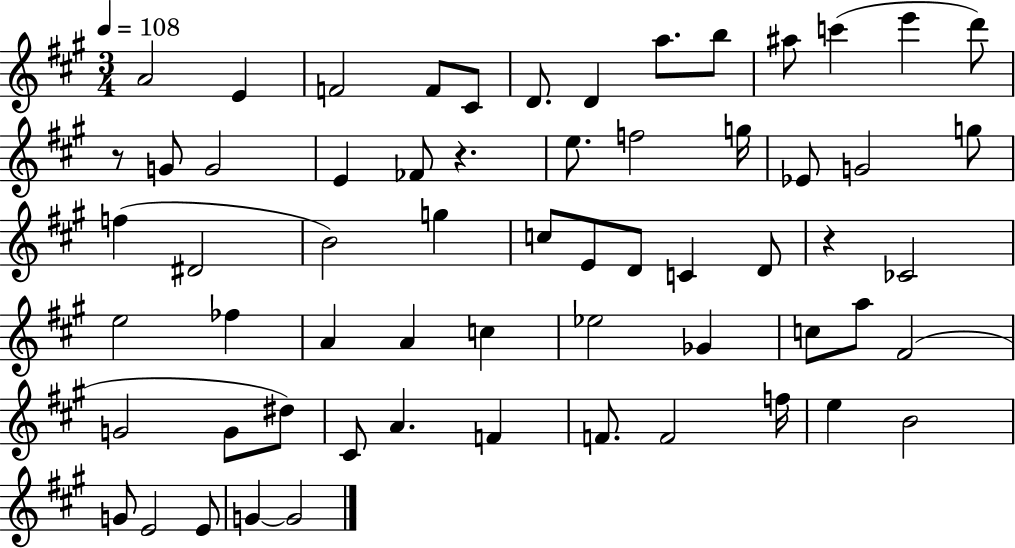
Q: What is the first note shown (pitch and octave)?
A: A4